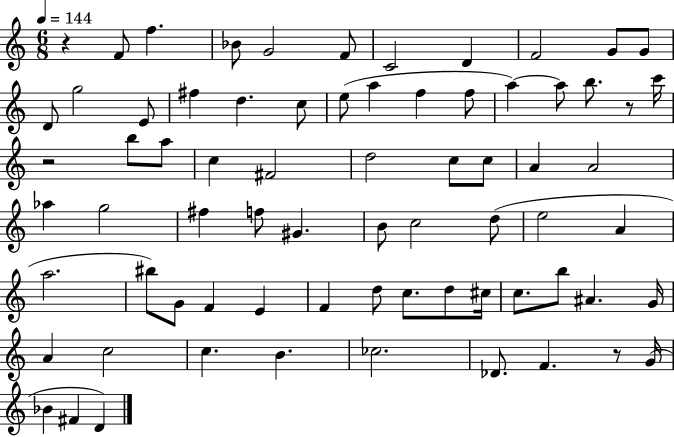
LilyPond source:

{
  \clef treble
  \numericTimeSignature
  \time 6/8
  \key c \major
  \tempo 4 = 144
  r4 f'8 f''4. | bes'8 g'2 f'8 | c'2 d'4 | f'2 g'8 g'8 | \break d'8 g''2 e'8 | fis''4 d''4. c''8 | e''8( a''4 f''4 f''8 | a''4~) a''8 b''8. r8 c'''16 | \break r2 b''8 a''8 | c''4 fis'2 | d''2 c''8 c''8 | a'4 a'2 | \break aes''4 g''2 | fis''4 f''8 gis'4. | b'8 c''2 d''8( | e''2 a'4 | \break a''2. | bis''8) g'8 f'4 e'4 | f'4 d''8 c''8. d''8 cis''16 | c''8. b''8 ais'4. g'16 | \break a'4 c''2 | c''4. b'4. | ces''2. | des'8. f'4. r8 g'16( | \break bes'4 fis'4 d'4) | \bar "|."
}